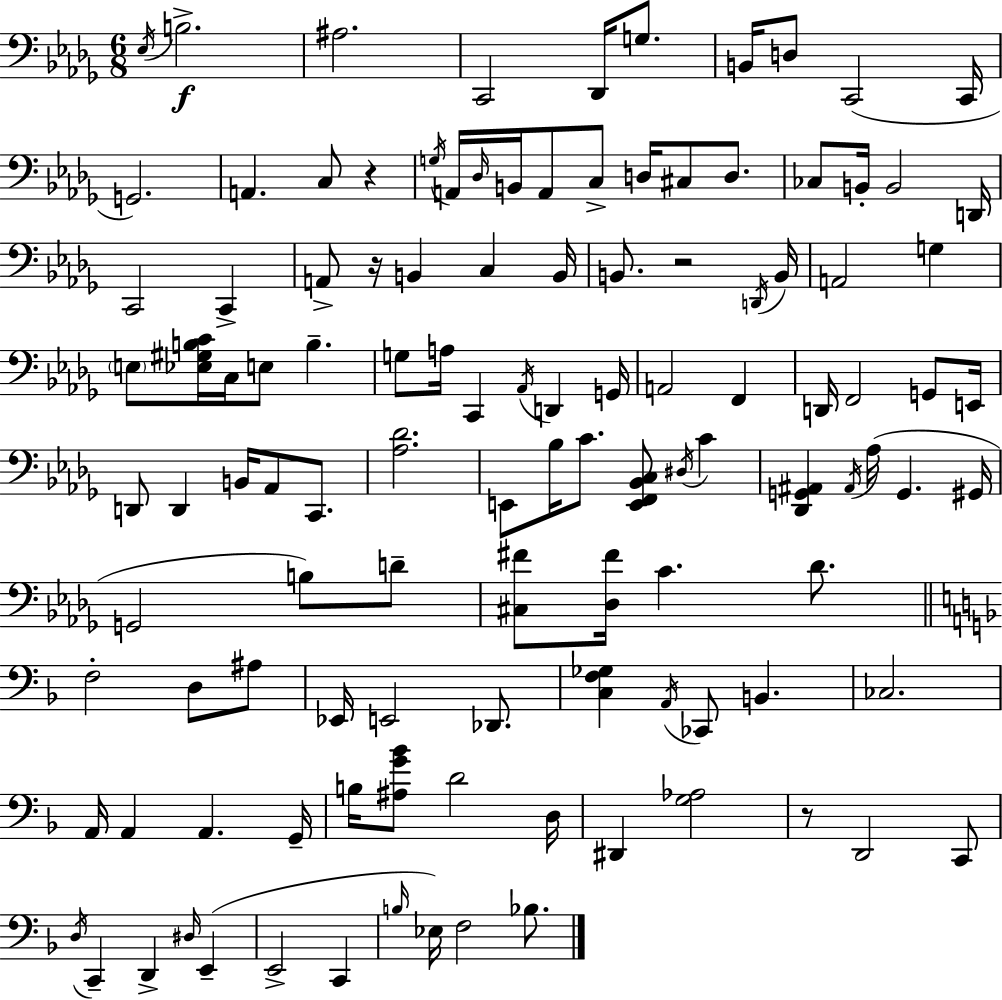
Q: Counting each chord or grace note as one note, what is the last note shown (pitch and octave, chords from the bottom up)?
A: Bb3